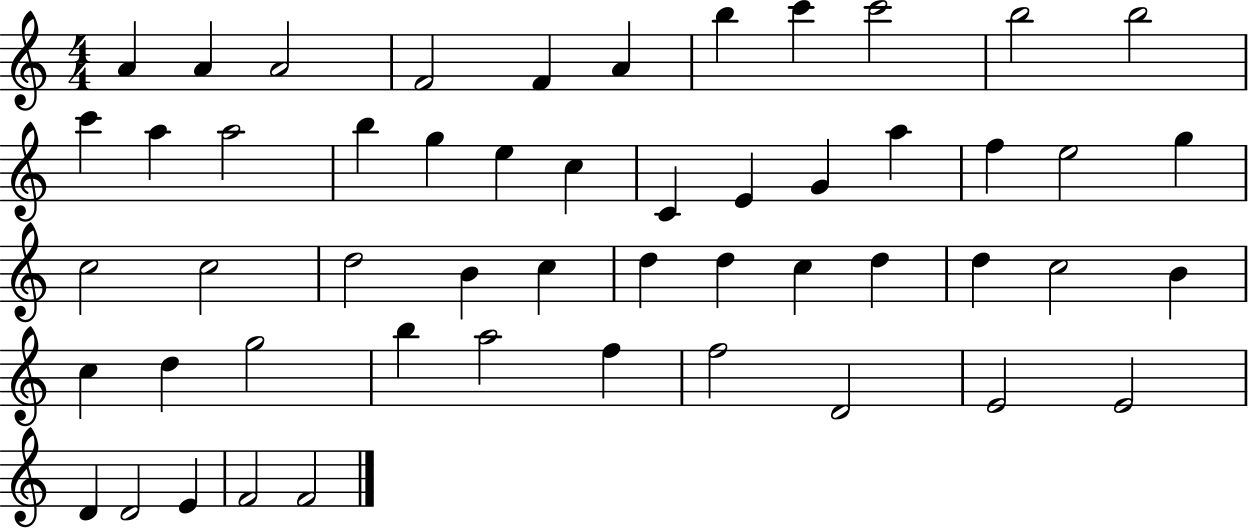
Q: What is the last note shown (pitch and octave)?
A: F4